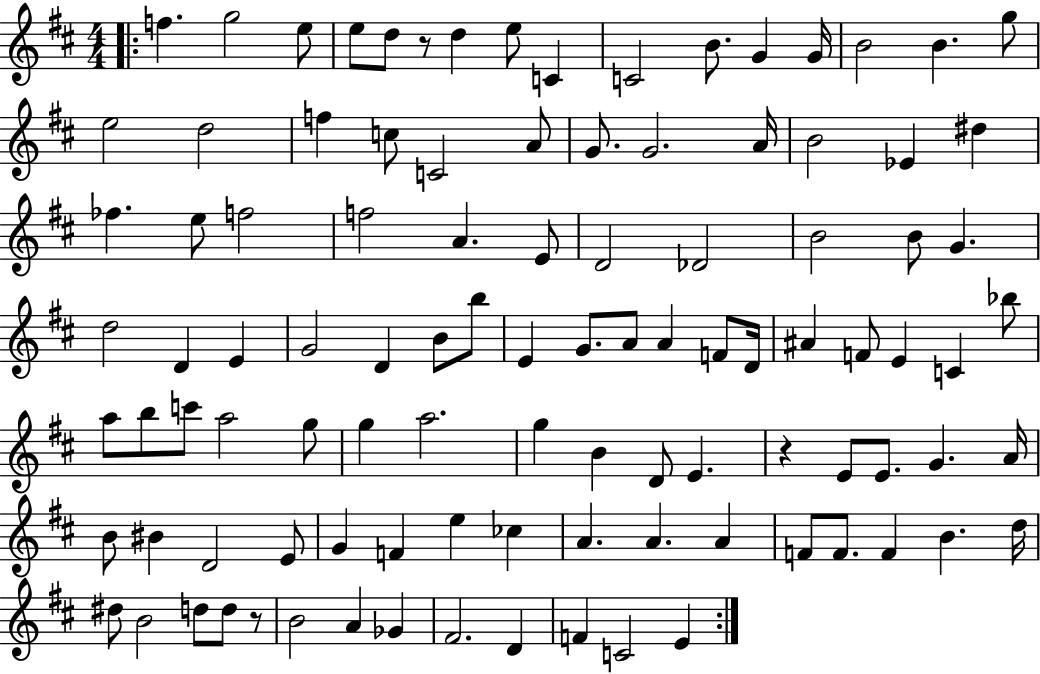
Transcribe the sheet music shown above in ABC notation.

X:1
T:
M:4/4
L:1/8
K:D
|: =f3 g4 e | e d z d2 e =C2 | =C4 B3/2 G2 G/2 | B4 B3 g |
e4 d4 | =f2 =c =C4 A | G3/2 G6 A/2 | B4 _E2 ^d2 |
_f3 e =f4 | =f4 A3 E | D4 _D4 | B4 B G3 |
d4 D2 E2 | G4 D2 B b | E2 G3/2 A A2 =F D/2 | ^A2 =F E2 =C2 _b |
a b =c' a4 g | g2 a6 | g2 B2 D E3 | z2 E E3/2 G3 A/2 |
B ^B2 D4 E | G2 =F2 e2 _c2 | A3 A3 A2 | =F =F3/2 =F2 B3 d/2 |
^d B4 =d =d z | B4 A2 _G2 | F6 D2 | =F2 =C4 E2 :|